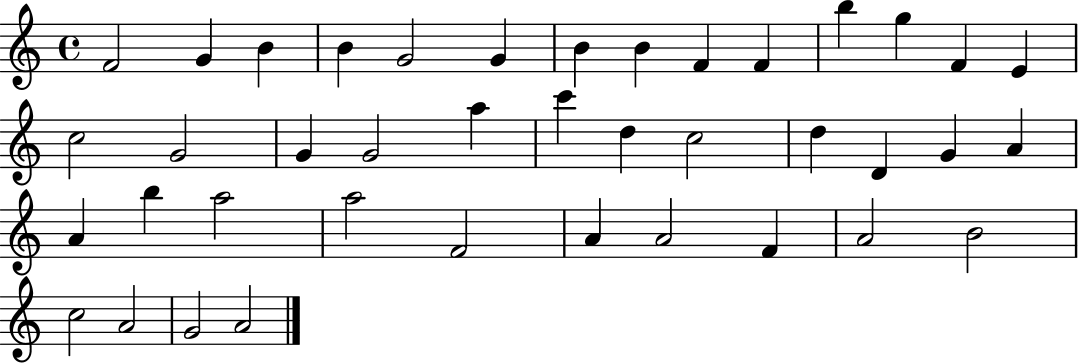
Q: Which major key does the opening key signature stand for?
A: C major